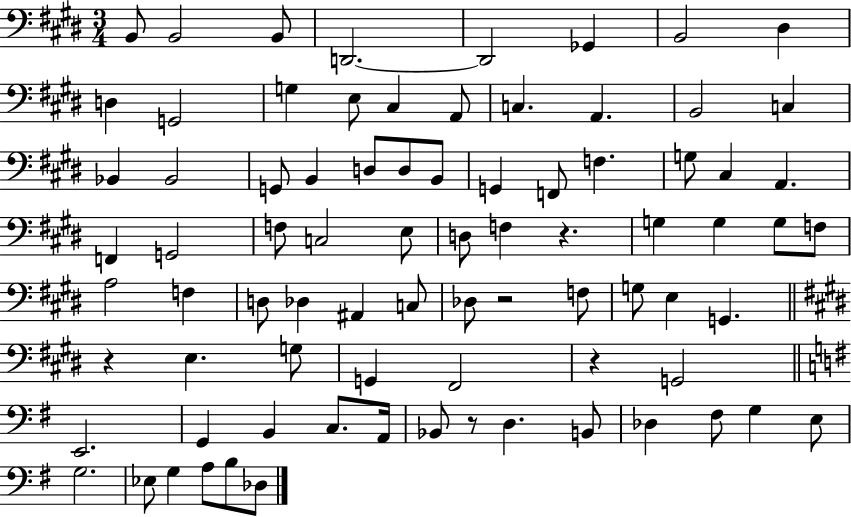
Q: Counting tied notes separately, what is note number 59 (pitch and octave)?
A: E2